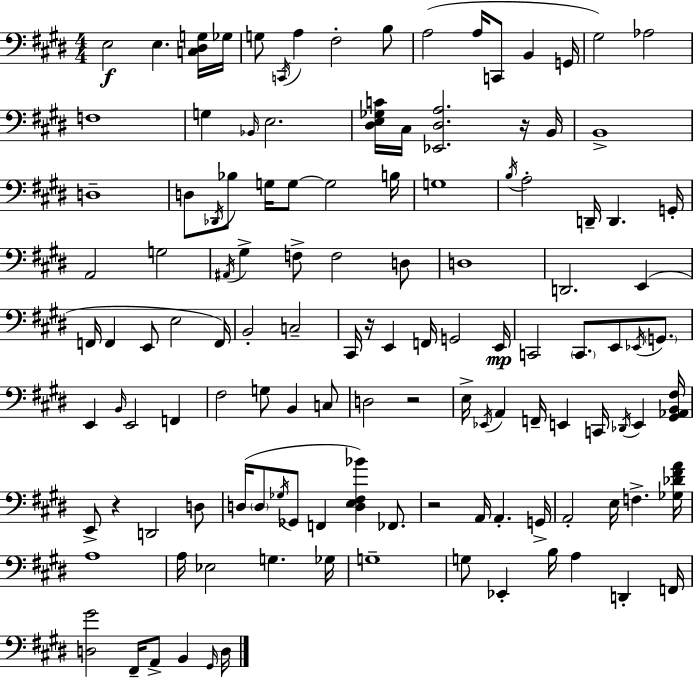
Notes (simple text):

E3/h E3/q. [C3,D#3,G3]/s Gb3/s G3/e {C2/s} A3/q F#3/h B3/e A3/h A3/s C2/e B2/q G2/s G#3/h Ab3/h F3/w G3/q {Bb2/s} E3/h. [D#3,E3,Gb3,C4]/s C#3/s [Eb2,D#3,A3]/h. R/s B2/s B2/w D3/w D3/e {Db2/s} Bb3/e G3/s G3/e G3/h B3/s G3/w {B3/s} A3/h D2/s D2/q. G2/s A2/h G3/h {A#2/s} G#3/q F3/e F3/h D3/e D3/w D2/h. E2/q F2/s F2/q E2/e E3/h F2/s B2/h C3/h C#2/s R/s E2/q F2/s G2/h E2/s C2/h C2/e. E2/e {Eb2/s} G2/e. E2/q {B2/s} E2/h F2/q F#3/h G3/e B2/q C3/e D3/h R/h E3/s {Eb2/s} A2/q F2/s E2/q C2/s {Db2/s} E2/q [G#2,Ab2,B2,F#3]/s E2/e R/q D2/h D3/e D3/s D3/e {Gb3/s} Gb2/e F2/q [D3,E3,F#3,Bb4]/q Fb2/e. R/h A2/s A2/q. G2/s A2/h E3/s F3/q. [Gb3,Db4,F#4,A4]/s A3/w A3/s Eb3/h G3/q. Gb3/s G3/w G3/e Eb2/q B3/s A3/q D2/q F2/s [D3,G#4]/h F#2/s A2/e B2/q {G#2/s} D3/s